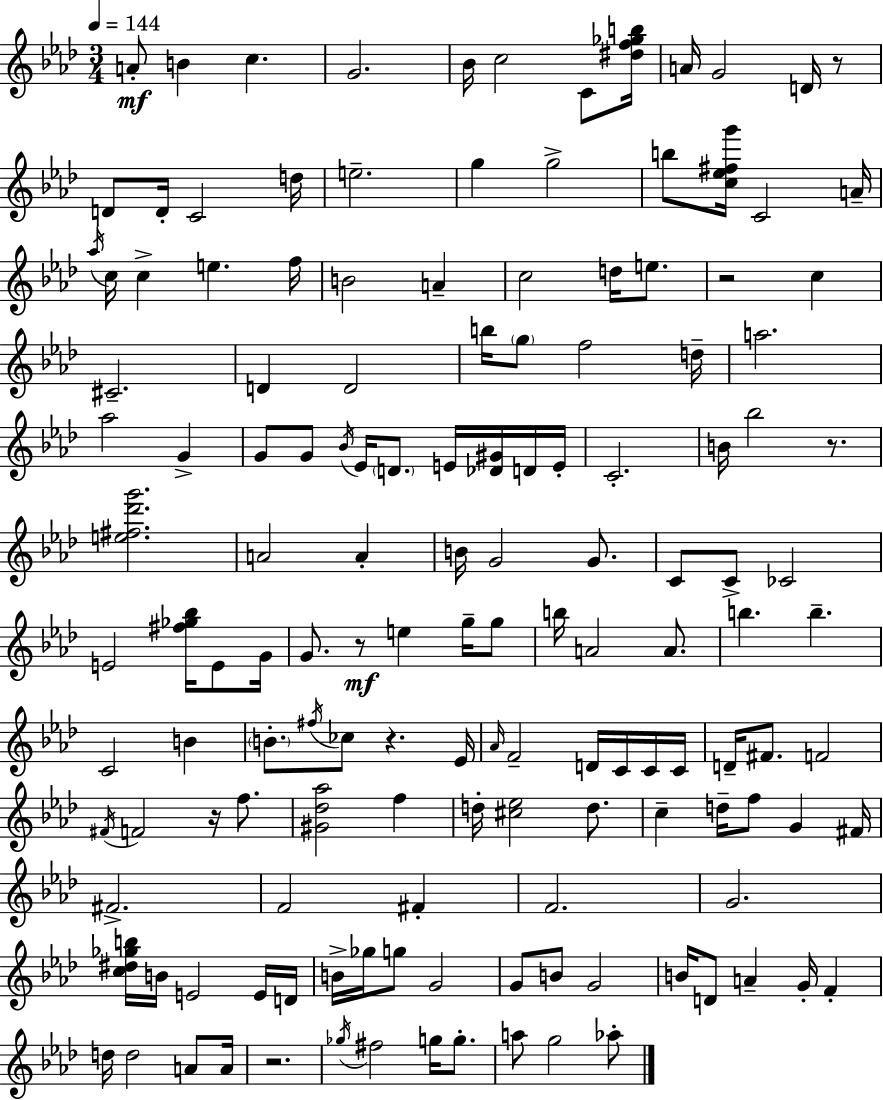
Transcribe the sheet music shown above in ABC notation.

X:1
T:
M:3/4
L:1/8
Q:1/4=144
K:Fm
!mf!.=A =B2 c3 | G6 | B/2 c4 C [^df_g=b]/2 | =A/2 G4 =D/2 z |
=D .=D/2 C4 =d/2 | !tenuto!=e6 | g2 !accent!g4 | =b [ce^fg']/2 C4 !tenuto!=A/2 |
{/a/2} c/2 !accent!c2 =e3 f/2 | =B4 !tenuto!=A2 | c4 =d/2 =e3/2 | z4 c2 |
!tenuto!^C6 | =D2 =D4 | =b/2 g f4 !tenuto!=d/2 | =a6 |
a4 !accent!G2 | G G {/B/2} E/2 =D3/2 =E/2 [_D^G]/2 =D/2 .=E/2 | .C6 | =B/2 _b4 z3/2 |
[=e^fd'g']6 | =A4 .=A2 | =B/2 G4 G3/2 | C !accent!C _C4 |
=E4 [^f_gb]/2 =E =G/2 | G3/2 !mf!z =e2 !tenuto!g/2 g | =b/2 =A4 =A3/2 | =b3 !tenuto!=b3 |
C4 =B2 | .=B3/2 {/^f/2} _c z3 E/2 | {A/2} !tenuto!F4 =D/2 C/2 C/2 C/2 | !tenuto!=D/2 ^F3/2 =F4 |
{/^F/2} =F4 z/2 =f3/2 | [^Gda]4 f2 | .=d/2 [^ce]4 =d3/2 | !tenuto!c2 !tenuto!=d/2 f G2 ^F/2 |
!accent!^F6 | F4 .^F2 | F6 | G6 |
[c^d_g=b]/2 =B/2 =E4 =E/2 =D/2 | !accent!=B/2 _g/2 =g =G4 | G =B G4 | =B/2 =D !tenuto!=A2 .G/2 .F2 |
=d/2 =d4 =A =A/2 | z6 | {/_g/2} ^f4 =g/2 .=g3/2 | =a g4 ._a |]